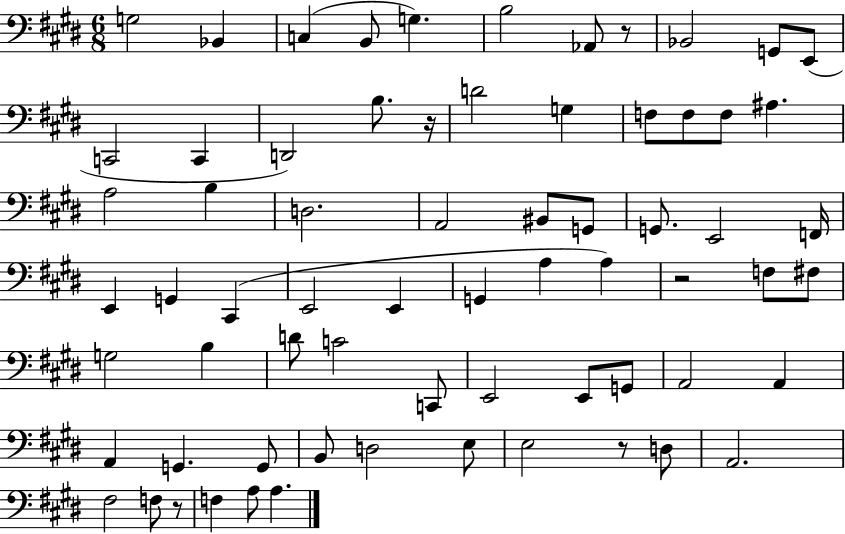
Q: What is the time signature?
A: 6/8